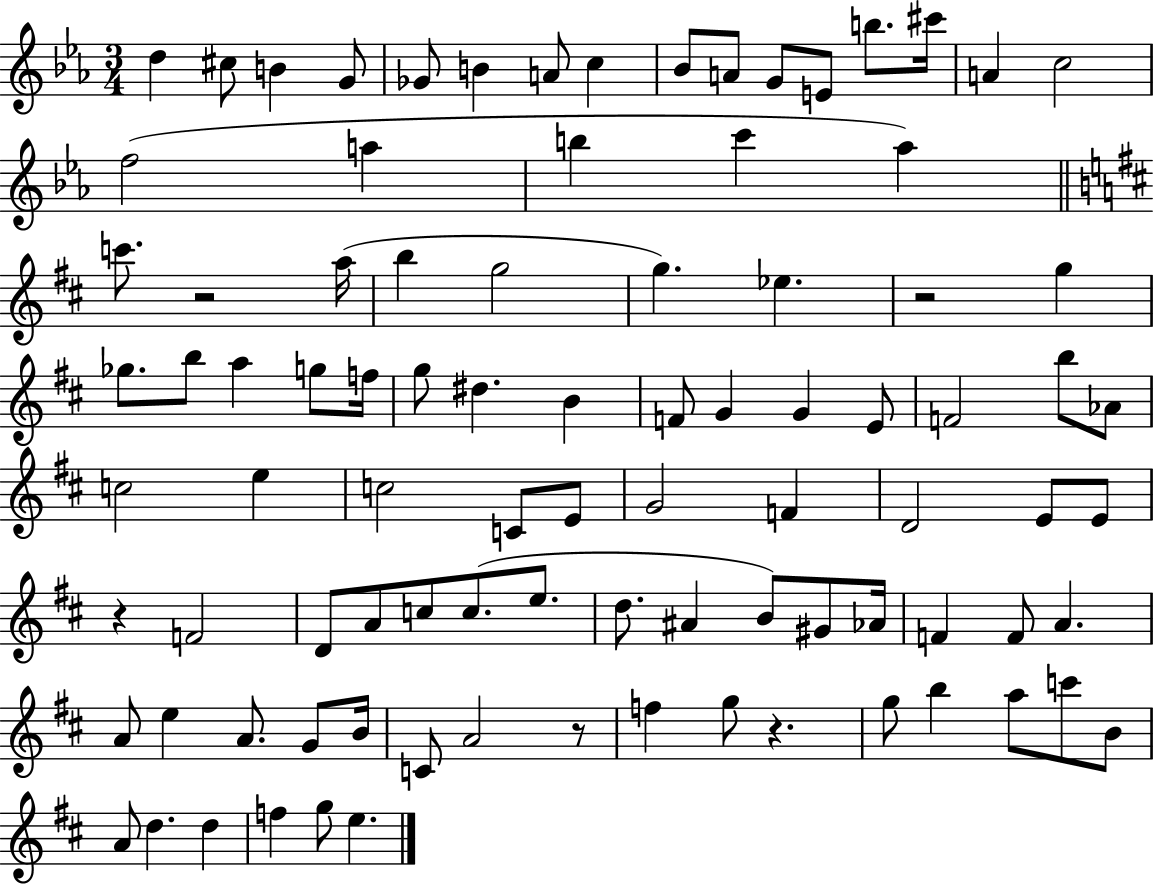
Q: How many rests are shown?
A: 5